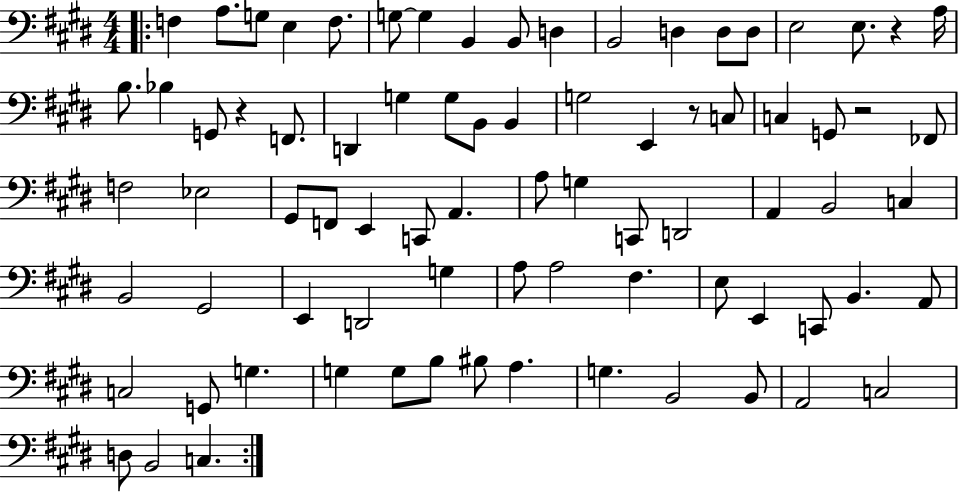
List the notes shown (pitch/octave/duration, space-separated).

F3/q A3/e. G3/e E3/q F3/e. G3/e G3/q B2/q B2/e D3/q B2/h D3/q D3/e D3/e E3/h E3/e. R/q A3/s B3/e. Bb3/q G2/e R/q F2/e. D2/q G3/q G3/e B2/e B2/q G3/h E2/q R/e C3/e C3/q G2/e R/h Fb2/e F3/h Eb3/h G#2/e F2/e E2/q C2/e A2/q. A3/e G3/q C2/e D2/h A2/q B2/h C3/q B2/h G#2/h E2/q D2/h G3/q A3/e A3/h F#3/q. E3/e E2/q C2/e B2/q. A2/e C3/h G2/e G3/q. G3/q G3/e B3/e B#3/e A3/q. G3/q. B2/h B2/e A2/h C3/h D3/e B2/h C3/q.